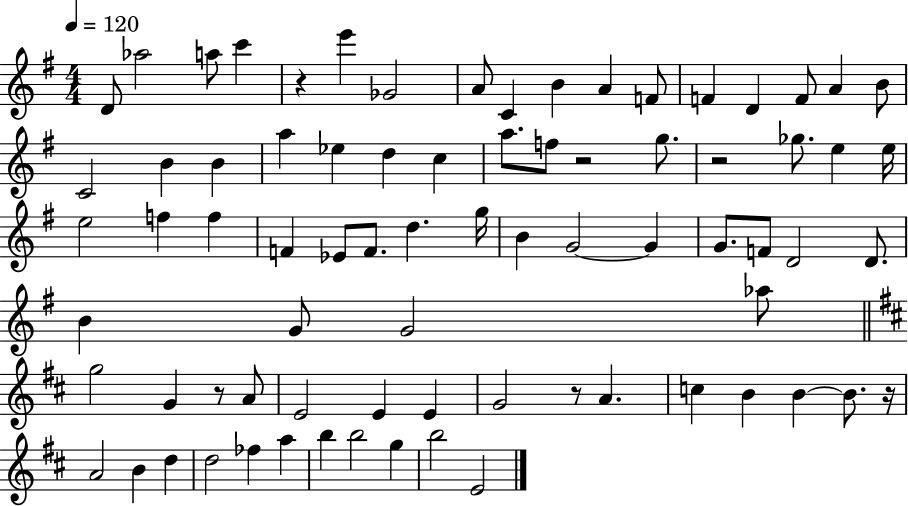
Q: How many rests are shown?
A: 6